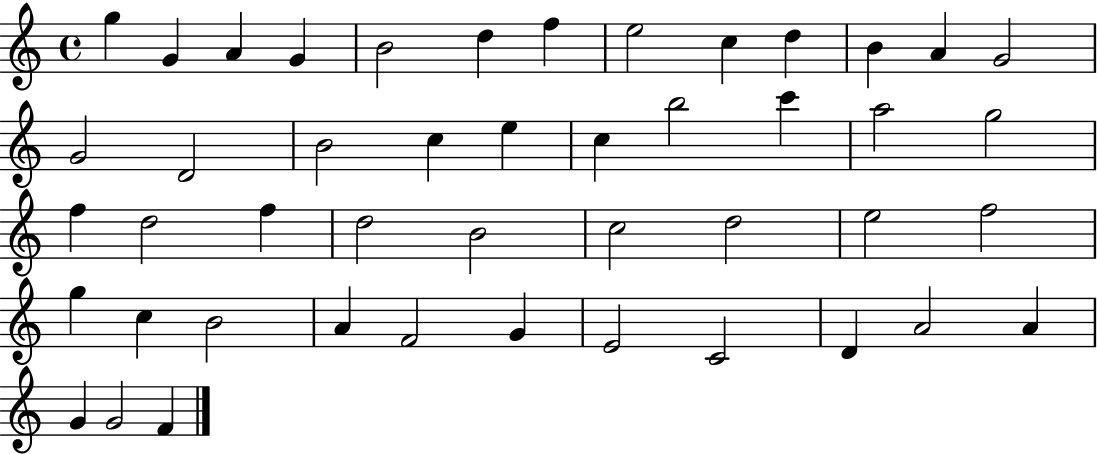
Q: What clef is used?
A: treble